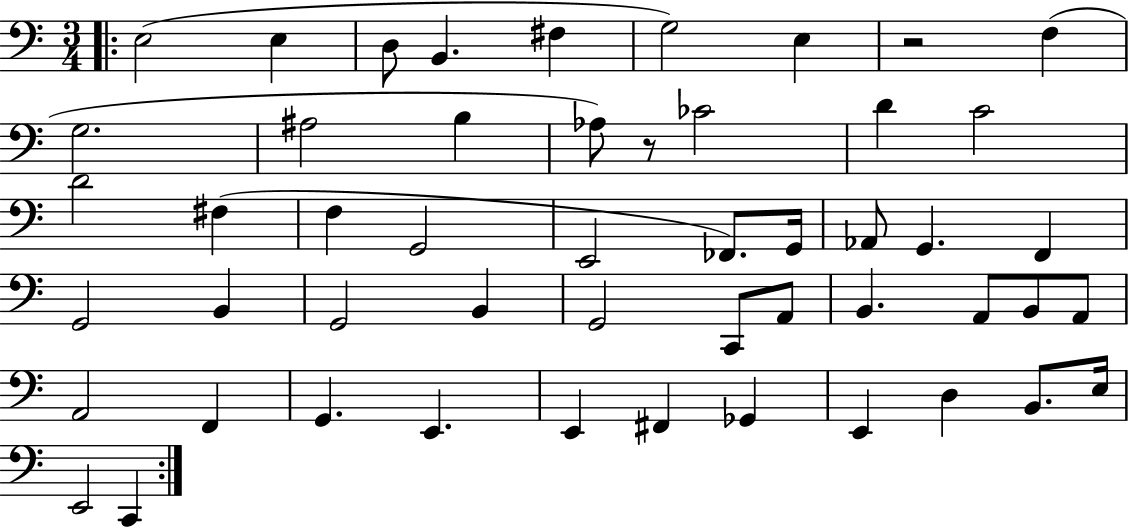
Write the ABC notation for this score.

X:1
T:
M:3/4
L:1/8
K:C clef=bass
|: (E,4 E,2 | D, B,,3 ^F,2 | G,4) E,2 | z4 (F,2 |
G,6 | ^A,4 B,2 | _A,) z _C4 | D2 C4 |
D4 (^F,2 | F,2 G,,4 | E,,4 _F,,3/2) G,,/2 | _A,, G,,3 F,,2 |
G,,4 B,,2 | G,,4 B,,2 | G,,4 C,, A,, | B,,3 A,, B,, A,, |
A,,4 F,,2 | G,,3 E,,3 | E,,2 ^F,,2 _G,,2 | E,,2 D,2 B,,3/2 E,/2 |
E,,4 C,,2 :|